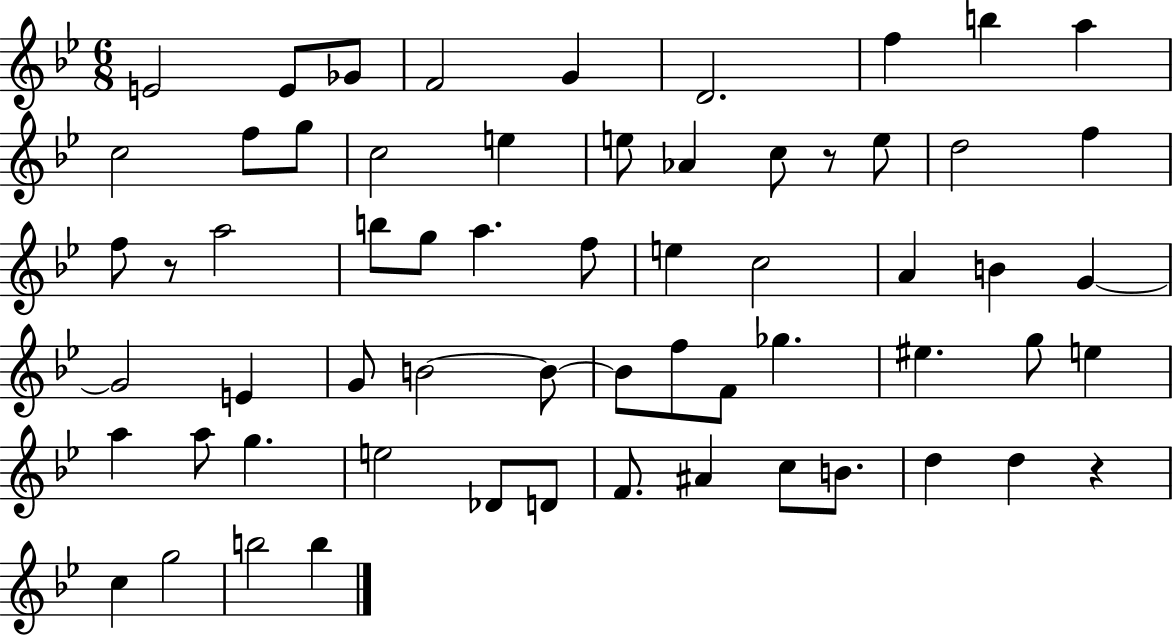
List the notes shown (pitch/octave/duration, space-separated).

E4/h E4/e Gb4/e F4/h G4/q D4/h. F5/q B5/q A5/q C5/h F5/e G5/e C5/h E5/q E5/e Ab4/q C5/e R/e E5/e D5/h F5/q F5/e R/e A5/h B5/e G5/e A5/q. F5/e E5/q C5/h A4/q B4/q G4/q G4/h E4/q G4/e B4/h B4/e B4/e F5/e F4/e Gb5/q. E#5/q. G5/e E5/q A5/q A5/e G5/q. E5/h Db4/e D4/e F4/e. A#4/q C5/e B4/e. D5/q D5/q R/q C5/q G5/h B5/h B5/q